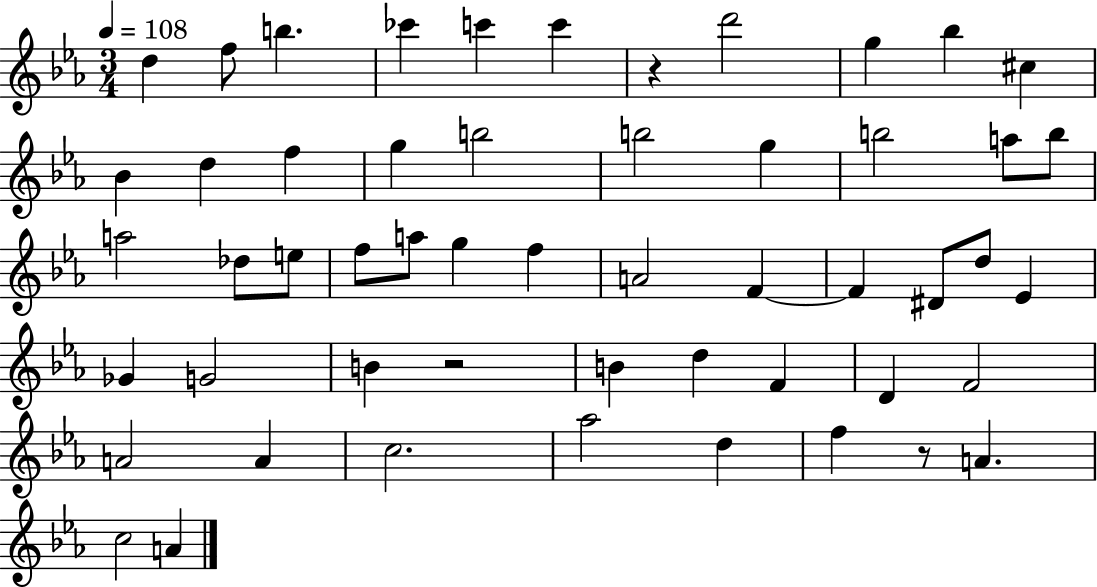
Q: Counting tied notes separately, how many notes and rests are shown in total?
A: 53